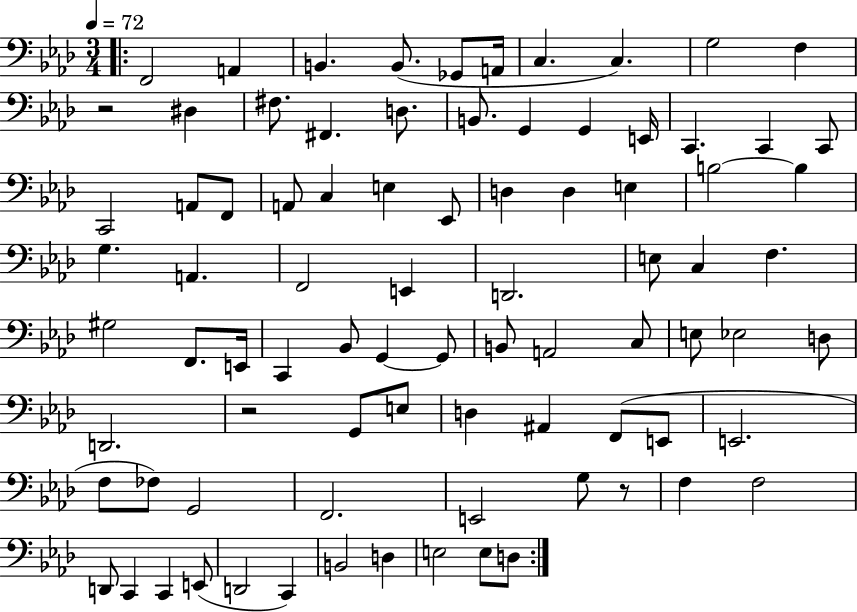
F2/h A2/q B2/q. B2/e. Gb2/e A2/s C3/q. C3/q. G3/h F3/q R/h D#3/q F#3/e. F#2/q. D3/e. B2/e. G2/q G2/q E2/s C2/q. C2/q C2/e C2/h A2/e F2/e A2/e C3/q E3/q Eb2/e D3/q D3/q E3/q B3/h B3/q G3/q. A2/q. F2/h E2/q D2/h. E3/e C3/q F3/q. G#3/h F2/e. E2/s C2/q Bb2/e G2/q G2/e B2/e A2/h C3/e E3/e Eb3/h D3/e D2/h. R/h G2/e E3/e D3/q A#2/q F2/e E2/e E2/h. F3/e Fb3/e G2/h F2/h. E2/h G3/e R/e F3/q F3/h D2/e C2/q C2/q E2/e D2/h C2/q B2/h D3/q E3/h E3/e D3/e